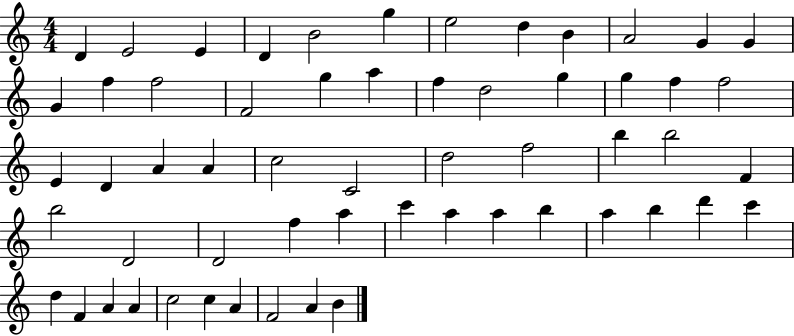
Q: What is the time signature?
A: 4/4